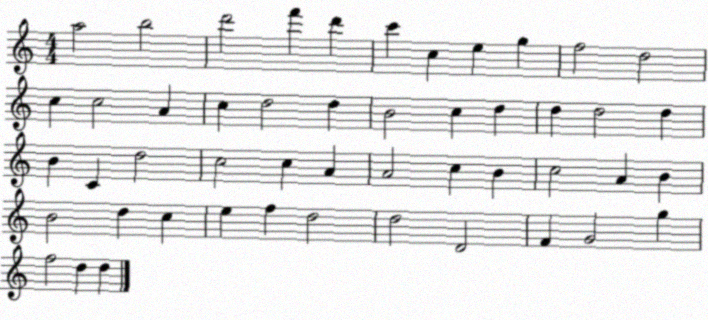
X:1
T:
M:4/4
L:1/8
K:C
a4 b4 | d'4 f'2 d'2 | c'2 c2 e2 g2 | f4 d4 |
c2 c4 A2 | c2 d4 d2 | B4 c2 d2 | d2 d4 d2 |
B2 C2 d4 | c4 c2 A2 | A4 c2 B2 | c4 A2 B2 |
B4 d2 c2 | e2 f2 d4 | d4 D4 | F2 G4 g2 |
f4 d2 d2 |]